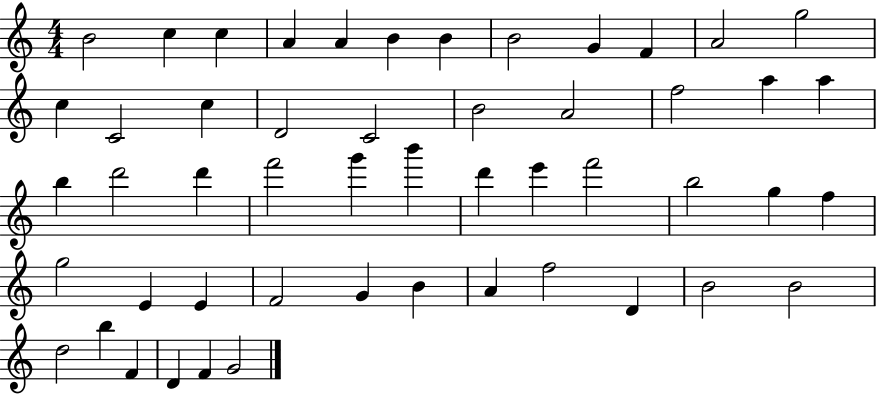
X:1
T:
M:4/4
L:1/8
K:C
B4 c2 c2 | A2 A2 B2 B2 | B4 G2 F2 | A4 g4 |
c2 C4 c2 | D4 C4 | B4 A4 | f4 a2 a2 |
b2 d'4 d'2 | f'4 g'2 b'2 | d'2 e'2 f'4 | b4 g2 f2 |
g4 E2 E2 | F4 G2 B2 | A2 f4 D2 | B4 B4 |
d4 b2 F2 | D2 F2 G4 |]